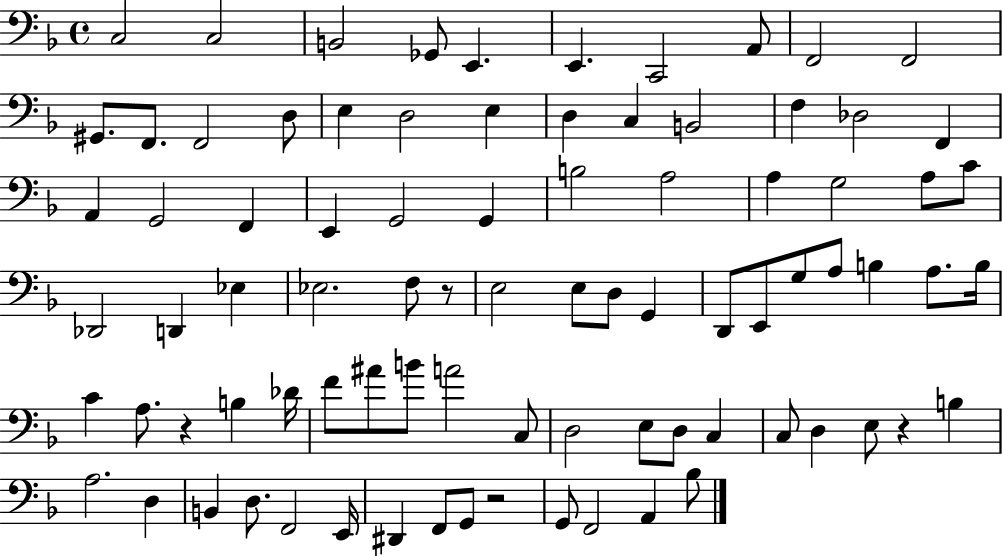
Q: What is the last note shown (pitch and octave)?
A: Bb3